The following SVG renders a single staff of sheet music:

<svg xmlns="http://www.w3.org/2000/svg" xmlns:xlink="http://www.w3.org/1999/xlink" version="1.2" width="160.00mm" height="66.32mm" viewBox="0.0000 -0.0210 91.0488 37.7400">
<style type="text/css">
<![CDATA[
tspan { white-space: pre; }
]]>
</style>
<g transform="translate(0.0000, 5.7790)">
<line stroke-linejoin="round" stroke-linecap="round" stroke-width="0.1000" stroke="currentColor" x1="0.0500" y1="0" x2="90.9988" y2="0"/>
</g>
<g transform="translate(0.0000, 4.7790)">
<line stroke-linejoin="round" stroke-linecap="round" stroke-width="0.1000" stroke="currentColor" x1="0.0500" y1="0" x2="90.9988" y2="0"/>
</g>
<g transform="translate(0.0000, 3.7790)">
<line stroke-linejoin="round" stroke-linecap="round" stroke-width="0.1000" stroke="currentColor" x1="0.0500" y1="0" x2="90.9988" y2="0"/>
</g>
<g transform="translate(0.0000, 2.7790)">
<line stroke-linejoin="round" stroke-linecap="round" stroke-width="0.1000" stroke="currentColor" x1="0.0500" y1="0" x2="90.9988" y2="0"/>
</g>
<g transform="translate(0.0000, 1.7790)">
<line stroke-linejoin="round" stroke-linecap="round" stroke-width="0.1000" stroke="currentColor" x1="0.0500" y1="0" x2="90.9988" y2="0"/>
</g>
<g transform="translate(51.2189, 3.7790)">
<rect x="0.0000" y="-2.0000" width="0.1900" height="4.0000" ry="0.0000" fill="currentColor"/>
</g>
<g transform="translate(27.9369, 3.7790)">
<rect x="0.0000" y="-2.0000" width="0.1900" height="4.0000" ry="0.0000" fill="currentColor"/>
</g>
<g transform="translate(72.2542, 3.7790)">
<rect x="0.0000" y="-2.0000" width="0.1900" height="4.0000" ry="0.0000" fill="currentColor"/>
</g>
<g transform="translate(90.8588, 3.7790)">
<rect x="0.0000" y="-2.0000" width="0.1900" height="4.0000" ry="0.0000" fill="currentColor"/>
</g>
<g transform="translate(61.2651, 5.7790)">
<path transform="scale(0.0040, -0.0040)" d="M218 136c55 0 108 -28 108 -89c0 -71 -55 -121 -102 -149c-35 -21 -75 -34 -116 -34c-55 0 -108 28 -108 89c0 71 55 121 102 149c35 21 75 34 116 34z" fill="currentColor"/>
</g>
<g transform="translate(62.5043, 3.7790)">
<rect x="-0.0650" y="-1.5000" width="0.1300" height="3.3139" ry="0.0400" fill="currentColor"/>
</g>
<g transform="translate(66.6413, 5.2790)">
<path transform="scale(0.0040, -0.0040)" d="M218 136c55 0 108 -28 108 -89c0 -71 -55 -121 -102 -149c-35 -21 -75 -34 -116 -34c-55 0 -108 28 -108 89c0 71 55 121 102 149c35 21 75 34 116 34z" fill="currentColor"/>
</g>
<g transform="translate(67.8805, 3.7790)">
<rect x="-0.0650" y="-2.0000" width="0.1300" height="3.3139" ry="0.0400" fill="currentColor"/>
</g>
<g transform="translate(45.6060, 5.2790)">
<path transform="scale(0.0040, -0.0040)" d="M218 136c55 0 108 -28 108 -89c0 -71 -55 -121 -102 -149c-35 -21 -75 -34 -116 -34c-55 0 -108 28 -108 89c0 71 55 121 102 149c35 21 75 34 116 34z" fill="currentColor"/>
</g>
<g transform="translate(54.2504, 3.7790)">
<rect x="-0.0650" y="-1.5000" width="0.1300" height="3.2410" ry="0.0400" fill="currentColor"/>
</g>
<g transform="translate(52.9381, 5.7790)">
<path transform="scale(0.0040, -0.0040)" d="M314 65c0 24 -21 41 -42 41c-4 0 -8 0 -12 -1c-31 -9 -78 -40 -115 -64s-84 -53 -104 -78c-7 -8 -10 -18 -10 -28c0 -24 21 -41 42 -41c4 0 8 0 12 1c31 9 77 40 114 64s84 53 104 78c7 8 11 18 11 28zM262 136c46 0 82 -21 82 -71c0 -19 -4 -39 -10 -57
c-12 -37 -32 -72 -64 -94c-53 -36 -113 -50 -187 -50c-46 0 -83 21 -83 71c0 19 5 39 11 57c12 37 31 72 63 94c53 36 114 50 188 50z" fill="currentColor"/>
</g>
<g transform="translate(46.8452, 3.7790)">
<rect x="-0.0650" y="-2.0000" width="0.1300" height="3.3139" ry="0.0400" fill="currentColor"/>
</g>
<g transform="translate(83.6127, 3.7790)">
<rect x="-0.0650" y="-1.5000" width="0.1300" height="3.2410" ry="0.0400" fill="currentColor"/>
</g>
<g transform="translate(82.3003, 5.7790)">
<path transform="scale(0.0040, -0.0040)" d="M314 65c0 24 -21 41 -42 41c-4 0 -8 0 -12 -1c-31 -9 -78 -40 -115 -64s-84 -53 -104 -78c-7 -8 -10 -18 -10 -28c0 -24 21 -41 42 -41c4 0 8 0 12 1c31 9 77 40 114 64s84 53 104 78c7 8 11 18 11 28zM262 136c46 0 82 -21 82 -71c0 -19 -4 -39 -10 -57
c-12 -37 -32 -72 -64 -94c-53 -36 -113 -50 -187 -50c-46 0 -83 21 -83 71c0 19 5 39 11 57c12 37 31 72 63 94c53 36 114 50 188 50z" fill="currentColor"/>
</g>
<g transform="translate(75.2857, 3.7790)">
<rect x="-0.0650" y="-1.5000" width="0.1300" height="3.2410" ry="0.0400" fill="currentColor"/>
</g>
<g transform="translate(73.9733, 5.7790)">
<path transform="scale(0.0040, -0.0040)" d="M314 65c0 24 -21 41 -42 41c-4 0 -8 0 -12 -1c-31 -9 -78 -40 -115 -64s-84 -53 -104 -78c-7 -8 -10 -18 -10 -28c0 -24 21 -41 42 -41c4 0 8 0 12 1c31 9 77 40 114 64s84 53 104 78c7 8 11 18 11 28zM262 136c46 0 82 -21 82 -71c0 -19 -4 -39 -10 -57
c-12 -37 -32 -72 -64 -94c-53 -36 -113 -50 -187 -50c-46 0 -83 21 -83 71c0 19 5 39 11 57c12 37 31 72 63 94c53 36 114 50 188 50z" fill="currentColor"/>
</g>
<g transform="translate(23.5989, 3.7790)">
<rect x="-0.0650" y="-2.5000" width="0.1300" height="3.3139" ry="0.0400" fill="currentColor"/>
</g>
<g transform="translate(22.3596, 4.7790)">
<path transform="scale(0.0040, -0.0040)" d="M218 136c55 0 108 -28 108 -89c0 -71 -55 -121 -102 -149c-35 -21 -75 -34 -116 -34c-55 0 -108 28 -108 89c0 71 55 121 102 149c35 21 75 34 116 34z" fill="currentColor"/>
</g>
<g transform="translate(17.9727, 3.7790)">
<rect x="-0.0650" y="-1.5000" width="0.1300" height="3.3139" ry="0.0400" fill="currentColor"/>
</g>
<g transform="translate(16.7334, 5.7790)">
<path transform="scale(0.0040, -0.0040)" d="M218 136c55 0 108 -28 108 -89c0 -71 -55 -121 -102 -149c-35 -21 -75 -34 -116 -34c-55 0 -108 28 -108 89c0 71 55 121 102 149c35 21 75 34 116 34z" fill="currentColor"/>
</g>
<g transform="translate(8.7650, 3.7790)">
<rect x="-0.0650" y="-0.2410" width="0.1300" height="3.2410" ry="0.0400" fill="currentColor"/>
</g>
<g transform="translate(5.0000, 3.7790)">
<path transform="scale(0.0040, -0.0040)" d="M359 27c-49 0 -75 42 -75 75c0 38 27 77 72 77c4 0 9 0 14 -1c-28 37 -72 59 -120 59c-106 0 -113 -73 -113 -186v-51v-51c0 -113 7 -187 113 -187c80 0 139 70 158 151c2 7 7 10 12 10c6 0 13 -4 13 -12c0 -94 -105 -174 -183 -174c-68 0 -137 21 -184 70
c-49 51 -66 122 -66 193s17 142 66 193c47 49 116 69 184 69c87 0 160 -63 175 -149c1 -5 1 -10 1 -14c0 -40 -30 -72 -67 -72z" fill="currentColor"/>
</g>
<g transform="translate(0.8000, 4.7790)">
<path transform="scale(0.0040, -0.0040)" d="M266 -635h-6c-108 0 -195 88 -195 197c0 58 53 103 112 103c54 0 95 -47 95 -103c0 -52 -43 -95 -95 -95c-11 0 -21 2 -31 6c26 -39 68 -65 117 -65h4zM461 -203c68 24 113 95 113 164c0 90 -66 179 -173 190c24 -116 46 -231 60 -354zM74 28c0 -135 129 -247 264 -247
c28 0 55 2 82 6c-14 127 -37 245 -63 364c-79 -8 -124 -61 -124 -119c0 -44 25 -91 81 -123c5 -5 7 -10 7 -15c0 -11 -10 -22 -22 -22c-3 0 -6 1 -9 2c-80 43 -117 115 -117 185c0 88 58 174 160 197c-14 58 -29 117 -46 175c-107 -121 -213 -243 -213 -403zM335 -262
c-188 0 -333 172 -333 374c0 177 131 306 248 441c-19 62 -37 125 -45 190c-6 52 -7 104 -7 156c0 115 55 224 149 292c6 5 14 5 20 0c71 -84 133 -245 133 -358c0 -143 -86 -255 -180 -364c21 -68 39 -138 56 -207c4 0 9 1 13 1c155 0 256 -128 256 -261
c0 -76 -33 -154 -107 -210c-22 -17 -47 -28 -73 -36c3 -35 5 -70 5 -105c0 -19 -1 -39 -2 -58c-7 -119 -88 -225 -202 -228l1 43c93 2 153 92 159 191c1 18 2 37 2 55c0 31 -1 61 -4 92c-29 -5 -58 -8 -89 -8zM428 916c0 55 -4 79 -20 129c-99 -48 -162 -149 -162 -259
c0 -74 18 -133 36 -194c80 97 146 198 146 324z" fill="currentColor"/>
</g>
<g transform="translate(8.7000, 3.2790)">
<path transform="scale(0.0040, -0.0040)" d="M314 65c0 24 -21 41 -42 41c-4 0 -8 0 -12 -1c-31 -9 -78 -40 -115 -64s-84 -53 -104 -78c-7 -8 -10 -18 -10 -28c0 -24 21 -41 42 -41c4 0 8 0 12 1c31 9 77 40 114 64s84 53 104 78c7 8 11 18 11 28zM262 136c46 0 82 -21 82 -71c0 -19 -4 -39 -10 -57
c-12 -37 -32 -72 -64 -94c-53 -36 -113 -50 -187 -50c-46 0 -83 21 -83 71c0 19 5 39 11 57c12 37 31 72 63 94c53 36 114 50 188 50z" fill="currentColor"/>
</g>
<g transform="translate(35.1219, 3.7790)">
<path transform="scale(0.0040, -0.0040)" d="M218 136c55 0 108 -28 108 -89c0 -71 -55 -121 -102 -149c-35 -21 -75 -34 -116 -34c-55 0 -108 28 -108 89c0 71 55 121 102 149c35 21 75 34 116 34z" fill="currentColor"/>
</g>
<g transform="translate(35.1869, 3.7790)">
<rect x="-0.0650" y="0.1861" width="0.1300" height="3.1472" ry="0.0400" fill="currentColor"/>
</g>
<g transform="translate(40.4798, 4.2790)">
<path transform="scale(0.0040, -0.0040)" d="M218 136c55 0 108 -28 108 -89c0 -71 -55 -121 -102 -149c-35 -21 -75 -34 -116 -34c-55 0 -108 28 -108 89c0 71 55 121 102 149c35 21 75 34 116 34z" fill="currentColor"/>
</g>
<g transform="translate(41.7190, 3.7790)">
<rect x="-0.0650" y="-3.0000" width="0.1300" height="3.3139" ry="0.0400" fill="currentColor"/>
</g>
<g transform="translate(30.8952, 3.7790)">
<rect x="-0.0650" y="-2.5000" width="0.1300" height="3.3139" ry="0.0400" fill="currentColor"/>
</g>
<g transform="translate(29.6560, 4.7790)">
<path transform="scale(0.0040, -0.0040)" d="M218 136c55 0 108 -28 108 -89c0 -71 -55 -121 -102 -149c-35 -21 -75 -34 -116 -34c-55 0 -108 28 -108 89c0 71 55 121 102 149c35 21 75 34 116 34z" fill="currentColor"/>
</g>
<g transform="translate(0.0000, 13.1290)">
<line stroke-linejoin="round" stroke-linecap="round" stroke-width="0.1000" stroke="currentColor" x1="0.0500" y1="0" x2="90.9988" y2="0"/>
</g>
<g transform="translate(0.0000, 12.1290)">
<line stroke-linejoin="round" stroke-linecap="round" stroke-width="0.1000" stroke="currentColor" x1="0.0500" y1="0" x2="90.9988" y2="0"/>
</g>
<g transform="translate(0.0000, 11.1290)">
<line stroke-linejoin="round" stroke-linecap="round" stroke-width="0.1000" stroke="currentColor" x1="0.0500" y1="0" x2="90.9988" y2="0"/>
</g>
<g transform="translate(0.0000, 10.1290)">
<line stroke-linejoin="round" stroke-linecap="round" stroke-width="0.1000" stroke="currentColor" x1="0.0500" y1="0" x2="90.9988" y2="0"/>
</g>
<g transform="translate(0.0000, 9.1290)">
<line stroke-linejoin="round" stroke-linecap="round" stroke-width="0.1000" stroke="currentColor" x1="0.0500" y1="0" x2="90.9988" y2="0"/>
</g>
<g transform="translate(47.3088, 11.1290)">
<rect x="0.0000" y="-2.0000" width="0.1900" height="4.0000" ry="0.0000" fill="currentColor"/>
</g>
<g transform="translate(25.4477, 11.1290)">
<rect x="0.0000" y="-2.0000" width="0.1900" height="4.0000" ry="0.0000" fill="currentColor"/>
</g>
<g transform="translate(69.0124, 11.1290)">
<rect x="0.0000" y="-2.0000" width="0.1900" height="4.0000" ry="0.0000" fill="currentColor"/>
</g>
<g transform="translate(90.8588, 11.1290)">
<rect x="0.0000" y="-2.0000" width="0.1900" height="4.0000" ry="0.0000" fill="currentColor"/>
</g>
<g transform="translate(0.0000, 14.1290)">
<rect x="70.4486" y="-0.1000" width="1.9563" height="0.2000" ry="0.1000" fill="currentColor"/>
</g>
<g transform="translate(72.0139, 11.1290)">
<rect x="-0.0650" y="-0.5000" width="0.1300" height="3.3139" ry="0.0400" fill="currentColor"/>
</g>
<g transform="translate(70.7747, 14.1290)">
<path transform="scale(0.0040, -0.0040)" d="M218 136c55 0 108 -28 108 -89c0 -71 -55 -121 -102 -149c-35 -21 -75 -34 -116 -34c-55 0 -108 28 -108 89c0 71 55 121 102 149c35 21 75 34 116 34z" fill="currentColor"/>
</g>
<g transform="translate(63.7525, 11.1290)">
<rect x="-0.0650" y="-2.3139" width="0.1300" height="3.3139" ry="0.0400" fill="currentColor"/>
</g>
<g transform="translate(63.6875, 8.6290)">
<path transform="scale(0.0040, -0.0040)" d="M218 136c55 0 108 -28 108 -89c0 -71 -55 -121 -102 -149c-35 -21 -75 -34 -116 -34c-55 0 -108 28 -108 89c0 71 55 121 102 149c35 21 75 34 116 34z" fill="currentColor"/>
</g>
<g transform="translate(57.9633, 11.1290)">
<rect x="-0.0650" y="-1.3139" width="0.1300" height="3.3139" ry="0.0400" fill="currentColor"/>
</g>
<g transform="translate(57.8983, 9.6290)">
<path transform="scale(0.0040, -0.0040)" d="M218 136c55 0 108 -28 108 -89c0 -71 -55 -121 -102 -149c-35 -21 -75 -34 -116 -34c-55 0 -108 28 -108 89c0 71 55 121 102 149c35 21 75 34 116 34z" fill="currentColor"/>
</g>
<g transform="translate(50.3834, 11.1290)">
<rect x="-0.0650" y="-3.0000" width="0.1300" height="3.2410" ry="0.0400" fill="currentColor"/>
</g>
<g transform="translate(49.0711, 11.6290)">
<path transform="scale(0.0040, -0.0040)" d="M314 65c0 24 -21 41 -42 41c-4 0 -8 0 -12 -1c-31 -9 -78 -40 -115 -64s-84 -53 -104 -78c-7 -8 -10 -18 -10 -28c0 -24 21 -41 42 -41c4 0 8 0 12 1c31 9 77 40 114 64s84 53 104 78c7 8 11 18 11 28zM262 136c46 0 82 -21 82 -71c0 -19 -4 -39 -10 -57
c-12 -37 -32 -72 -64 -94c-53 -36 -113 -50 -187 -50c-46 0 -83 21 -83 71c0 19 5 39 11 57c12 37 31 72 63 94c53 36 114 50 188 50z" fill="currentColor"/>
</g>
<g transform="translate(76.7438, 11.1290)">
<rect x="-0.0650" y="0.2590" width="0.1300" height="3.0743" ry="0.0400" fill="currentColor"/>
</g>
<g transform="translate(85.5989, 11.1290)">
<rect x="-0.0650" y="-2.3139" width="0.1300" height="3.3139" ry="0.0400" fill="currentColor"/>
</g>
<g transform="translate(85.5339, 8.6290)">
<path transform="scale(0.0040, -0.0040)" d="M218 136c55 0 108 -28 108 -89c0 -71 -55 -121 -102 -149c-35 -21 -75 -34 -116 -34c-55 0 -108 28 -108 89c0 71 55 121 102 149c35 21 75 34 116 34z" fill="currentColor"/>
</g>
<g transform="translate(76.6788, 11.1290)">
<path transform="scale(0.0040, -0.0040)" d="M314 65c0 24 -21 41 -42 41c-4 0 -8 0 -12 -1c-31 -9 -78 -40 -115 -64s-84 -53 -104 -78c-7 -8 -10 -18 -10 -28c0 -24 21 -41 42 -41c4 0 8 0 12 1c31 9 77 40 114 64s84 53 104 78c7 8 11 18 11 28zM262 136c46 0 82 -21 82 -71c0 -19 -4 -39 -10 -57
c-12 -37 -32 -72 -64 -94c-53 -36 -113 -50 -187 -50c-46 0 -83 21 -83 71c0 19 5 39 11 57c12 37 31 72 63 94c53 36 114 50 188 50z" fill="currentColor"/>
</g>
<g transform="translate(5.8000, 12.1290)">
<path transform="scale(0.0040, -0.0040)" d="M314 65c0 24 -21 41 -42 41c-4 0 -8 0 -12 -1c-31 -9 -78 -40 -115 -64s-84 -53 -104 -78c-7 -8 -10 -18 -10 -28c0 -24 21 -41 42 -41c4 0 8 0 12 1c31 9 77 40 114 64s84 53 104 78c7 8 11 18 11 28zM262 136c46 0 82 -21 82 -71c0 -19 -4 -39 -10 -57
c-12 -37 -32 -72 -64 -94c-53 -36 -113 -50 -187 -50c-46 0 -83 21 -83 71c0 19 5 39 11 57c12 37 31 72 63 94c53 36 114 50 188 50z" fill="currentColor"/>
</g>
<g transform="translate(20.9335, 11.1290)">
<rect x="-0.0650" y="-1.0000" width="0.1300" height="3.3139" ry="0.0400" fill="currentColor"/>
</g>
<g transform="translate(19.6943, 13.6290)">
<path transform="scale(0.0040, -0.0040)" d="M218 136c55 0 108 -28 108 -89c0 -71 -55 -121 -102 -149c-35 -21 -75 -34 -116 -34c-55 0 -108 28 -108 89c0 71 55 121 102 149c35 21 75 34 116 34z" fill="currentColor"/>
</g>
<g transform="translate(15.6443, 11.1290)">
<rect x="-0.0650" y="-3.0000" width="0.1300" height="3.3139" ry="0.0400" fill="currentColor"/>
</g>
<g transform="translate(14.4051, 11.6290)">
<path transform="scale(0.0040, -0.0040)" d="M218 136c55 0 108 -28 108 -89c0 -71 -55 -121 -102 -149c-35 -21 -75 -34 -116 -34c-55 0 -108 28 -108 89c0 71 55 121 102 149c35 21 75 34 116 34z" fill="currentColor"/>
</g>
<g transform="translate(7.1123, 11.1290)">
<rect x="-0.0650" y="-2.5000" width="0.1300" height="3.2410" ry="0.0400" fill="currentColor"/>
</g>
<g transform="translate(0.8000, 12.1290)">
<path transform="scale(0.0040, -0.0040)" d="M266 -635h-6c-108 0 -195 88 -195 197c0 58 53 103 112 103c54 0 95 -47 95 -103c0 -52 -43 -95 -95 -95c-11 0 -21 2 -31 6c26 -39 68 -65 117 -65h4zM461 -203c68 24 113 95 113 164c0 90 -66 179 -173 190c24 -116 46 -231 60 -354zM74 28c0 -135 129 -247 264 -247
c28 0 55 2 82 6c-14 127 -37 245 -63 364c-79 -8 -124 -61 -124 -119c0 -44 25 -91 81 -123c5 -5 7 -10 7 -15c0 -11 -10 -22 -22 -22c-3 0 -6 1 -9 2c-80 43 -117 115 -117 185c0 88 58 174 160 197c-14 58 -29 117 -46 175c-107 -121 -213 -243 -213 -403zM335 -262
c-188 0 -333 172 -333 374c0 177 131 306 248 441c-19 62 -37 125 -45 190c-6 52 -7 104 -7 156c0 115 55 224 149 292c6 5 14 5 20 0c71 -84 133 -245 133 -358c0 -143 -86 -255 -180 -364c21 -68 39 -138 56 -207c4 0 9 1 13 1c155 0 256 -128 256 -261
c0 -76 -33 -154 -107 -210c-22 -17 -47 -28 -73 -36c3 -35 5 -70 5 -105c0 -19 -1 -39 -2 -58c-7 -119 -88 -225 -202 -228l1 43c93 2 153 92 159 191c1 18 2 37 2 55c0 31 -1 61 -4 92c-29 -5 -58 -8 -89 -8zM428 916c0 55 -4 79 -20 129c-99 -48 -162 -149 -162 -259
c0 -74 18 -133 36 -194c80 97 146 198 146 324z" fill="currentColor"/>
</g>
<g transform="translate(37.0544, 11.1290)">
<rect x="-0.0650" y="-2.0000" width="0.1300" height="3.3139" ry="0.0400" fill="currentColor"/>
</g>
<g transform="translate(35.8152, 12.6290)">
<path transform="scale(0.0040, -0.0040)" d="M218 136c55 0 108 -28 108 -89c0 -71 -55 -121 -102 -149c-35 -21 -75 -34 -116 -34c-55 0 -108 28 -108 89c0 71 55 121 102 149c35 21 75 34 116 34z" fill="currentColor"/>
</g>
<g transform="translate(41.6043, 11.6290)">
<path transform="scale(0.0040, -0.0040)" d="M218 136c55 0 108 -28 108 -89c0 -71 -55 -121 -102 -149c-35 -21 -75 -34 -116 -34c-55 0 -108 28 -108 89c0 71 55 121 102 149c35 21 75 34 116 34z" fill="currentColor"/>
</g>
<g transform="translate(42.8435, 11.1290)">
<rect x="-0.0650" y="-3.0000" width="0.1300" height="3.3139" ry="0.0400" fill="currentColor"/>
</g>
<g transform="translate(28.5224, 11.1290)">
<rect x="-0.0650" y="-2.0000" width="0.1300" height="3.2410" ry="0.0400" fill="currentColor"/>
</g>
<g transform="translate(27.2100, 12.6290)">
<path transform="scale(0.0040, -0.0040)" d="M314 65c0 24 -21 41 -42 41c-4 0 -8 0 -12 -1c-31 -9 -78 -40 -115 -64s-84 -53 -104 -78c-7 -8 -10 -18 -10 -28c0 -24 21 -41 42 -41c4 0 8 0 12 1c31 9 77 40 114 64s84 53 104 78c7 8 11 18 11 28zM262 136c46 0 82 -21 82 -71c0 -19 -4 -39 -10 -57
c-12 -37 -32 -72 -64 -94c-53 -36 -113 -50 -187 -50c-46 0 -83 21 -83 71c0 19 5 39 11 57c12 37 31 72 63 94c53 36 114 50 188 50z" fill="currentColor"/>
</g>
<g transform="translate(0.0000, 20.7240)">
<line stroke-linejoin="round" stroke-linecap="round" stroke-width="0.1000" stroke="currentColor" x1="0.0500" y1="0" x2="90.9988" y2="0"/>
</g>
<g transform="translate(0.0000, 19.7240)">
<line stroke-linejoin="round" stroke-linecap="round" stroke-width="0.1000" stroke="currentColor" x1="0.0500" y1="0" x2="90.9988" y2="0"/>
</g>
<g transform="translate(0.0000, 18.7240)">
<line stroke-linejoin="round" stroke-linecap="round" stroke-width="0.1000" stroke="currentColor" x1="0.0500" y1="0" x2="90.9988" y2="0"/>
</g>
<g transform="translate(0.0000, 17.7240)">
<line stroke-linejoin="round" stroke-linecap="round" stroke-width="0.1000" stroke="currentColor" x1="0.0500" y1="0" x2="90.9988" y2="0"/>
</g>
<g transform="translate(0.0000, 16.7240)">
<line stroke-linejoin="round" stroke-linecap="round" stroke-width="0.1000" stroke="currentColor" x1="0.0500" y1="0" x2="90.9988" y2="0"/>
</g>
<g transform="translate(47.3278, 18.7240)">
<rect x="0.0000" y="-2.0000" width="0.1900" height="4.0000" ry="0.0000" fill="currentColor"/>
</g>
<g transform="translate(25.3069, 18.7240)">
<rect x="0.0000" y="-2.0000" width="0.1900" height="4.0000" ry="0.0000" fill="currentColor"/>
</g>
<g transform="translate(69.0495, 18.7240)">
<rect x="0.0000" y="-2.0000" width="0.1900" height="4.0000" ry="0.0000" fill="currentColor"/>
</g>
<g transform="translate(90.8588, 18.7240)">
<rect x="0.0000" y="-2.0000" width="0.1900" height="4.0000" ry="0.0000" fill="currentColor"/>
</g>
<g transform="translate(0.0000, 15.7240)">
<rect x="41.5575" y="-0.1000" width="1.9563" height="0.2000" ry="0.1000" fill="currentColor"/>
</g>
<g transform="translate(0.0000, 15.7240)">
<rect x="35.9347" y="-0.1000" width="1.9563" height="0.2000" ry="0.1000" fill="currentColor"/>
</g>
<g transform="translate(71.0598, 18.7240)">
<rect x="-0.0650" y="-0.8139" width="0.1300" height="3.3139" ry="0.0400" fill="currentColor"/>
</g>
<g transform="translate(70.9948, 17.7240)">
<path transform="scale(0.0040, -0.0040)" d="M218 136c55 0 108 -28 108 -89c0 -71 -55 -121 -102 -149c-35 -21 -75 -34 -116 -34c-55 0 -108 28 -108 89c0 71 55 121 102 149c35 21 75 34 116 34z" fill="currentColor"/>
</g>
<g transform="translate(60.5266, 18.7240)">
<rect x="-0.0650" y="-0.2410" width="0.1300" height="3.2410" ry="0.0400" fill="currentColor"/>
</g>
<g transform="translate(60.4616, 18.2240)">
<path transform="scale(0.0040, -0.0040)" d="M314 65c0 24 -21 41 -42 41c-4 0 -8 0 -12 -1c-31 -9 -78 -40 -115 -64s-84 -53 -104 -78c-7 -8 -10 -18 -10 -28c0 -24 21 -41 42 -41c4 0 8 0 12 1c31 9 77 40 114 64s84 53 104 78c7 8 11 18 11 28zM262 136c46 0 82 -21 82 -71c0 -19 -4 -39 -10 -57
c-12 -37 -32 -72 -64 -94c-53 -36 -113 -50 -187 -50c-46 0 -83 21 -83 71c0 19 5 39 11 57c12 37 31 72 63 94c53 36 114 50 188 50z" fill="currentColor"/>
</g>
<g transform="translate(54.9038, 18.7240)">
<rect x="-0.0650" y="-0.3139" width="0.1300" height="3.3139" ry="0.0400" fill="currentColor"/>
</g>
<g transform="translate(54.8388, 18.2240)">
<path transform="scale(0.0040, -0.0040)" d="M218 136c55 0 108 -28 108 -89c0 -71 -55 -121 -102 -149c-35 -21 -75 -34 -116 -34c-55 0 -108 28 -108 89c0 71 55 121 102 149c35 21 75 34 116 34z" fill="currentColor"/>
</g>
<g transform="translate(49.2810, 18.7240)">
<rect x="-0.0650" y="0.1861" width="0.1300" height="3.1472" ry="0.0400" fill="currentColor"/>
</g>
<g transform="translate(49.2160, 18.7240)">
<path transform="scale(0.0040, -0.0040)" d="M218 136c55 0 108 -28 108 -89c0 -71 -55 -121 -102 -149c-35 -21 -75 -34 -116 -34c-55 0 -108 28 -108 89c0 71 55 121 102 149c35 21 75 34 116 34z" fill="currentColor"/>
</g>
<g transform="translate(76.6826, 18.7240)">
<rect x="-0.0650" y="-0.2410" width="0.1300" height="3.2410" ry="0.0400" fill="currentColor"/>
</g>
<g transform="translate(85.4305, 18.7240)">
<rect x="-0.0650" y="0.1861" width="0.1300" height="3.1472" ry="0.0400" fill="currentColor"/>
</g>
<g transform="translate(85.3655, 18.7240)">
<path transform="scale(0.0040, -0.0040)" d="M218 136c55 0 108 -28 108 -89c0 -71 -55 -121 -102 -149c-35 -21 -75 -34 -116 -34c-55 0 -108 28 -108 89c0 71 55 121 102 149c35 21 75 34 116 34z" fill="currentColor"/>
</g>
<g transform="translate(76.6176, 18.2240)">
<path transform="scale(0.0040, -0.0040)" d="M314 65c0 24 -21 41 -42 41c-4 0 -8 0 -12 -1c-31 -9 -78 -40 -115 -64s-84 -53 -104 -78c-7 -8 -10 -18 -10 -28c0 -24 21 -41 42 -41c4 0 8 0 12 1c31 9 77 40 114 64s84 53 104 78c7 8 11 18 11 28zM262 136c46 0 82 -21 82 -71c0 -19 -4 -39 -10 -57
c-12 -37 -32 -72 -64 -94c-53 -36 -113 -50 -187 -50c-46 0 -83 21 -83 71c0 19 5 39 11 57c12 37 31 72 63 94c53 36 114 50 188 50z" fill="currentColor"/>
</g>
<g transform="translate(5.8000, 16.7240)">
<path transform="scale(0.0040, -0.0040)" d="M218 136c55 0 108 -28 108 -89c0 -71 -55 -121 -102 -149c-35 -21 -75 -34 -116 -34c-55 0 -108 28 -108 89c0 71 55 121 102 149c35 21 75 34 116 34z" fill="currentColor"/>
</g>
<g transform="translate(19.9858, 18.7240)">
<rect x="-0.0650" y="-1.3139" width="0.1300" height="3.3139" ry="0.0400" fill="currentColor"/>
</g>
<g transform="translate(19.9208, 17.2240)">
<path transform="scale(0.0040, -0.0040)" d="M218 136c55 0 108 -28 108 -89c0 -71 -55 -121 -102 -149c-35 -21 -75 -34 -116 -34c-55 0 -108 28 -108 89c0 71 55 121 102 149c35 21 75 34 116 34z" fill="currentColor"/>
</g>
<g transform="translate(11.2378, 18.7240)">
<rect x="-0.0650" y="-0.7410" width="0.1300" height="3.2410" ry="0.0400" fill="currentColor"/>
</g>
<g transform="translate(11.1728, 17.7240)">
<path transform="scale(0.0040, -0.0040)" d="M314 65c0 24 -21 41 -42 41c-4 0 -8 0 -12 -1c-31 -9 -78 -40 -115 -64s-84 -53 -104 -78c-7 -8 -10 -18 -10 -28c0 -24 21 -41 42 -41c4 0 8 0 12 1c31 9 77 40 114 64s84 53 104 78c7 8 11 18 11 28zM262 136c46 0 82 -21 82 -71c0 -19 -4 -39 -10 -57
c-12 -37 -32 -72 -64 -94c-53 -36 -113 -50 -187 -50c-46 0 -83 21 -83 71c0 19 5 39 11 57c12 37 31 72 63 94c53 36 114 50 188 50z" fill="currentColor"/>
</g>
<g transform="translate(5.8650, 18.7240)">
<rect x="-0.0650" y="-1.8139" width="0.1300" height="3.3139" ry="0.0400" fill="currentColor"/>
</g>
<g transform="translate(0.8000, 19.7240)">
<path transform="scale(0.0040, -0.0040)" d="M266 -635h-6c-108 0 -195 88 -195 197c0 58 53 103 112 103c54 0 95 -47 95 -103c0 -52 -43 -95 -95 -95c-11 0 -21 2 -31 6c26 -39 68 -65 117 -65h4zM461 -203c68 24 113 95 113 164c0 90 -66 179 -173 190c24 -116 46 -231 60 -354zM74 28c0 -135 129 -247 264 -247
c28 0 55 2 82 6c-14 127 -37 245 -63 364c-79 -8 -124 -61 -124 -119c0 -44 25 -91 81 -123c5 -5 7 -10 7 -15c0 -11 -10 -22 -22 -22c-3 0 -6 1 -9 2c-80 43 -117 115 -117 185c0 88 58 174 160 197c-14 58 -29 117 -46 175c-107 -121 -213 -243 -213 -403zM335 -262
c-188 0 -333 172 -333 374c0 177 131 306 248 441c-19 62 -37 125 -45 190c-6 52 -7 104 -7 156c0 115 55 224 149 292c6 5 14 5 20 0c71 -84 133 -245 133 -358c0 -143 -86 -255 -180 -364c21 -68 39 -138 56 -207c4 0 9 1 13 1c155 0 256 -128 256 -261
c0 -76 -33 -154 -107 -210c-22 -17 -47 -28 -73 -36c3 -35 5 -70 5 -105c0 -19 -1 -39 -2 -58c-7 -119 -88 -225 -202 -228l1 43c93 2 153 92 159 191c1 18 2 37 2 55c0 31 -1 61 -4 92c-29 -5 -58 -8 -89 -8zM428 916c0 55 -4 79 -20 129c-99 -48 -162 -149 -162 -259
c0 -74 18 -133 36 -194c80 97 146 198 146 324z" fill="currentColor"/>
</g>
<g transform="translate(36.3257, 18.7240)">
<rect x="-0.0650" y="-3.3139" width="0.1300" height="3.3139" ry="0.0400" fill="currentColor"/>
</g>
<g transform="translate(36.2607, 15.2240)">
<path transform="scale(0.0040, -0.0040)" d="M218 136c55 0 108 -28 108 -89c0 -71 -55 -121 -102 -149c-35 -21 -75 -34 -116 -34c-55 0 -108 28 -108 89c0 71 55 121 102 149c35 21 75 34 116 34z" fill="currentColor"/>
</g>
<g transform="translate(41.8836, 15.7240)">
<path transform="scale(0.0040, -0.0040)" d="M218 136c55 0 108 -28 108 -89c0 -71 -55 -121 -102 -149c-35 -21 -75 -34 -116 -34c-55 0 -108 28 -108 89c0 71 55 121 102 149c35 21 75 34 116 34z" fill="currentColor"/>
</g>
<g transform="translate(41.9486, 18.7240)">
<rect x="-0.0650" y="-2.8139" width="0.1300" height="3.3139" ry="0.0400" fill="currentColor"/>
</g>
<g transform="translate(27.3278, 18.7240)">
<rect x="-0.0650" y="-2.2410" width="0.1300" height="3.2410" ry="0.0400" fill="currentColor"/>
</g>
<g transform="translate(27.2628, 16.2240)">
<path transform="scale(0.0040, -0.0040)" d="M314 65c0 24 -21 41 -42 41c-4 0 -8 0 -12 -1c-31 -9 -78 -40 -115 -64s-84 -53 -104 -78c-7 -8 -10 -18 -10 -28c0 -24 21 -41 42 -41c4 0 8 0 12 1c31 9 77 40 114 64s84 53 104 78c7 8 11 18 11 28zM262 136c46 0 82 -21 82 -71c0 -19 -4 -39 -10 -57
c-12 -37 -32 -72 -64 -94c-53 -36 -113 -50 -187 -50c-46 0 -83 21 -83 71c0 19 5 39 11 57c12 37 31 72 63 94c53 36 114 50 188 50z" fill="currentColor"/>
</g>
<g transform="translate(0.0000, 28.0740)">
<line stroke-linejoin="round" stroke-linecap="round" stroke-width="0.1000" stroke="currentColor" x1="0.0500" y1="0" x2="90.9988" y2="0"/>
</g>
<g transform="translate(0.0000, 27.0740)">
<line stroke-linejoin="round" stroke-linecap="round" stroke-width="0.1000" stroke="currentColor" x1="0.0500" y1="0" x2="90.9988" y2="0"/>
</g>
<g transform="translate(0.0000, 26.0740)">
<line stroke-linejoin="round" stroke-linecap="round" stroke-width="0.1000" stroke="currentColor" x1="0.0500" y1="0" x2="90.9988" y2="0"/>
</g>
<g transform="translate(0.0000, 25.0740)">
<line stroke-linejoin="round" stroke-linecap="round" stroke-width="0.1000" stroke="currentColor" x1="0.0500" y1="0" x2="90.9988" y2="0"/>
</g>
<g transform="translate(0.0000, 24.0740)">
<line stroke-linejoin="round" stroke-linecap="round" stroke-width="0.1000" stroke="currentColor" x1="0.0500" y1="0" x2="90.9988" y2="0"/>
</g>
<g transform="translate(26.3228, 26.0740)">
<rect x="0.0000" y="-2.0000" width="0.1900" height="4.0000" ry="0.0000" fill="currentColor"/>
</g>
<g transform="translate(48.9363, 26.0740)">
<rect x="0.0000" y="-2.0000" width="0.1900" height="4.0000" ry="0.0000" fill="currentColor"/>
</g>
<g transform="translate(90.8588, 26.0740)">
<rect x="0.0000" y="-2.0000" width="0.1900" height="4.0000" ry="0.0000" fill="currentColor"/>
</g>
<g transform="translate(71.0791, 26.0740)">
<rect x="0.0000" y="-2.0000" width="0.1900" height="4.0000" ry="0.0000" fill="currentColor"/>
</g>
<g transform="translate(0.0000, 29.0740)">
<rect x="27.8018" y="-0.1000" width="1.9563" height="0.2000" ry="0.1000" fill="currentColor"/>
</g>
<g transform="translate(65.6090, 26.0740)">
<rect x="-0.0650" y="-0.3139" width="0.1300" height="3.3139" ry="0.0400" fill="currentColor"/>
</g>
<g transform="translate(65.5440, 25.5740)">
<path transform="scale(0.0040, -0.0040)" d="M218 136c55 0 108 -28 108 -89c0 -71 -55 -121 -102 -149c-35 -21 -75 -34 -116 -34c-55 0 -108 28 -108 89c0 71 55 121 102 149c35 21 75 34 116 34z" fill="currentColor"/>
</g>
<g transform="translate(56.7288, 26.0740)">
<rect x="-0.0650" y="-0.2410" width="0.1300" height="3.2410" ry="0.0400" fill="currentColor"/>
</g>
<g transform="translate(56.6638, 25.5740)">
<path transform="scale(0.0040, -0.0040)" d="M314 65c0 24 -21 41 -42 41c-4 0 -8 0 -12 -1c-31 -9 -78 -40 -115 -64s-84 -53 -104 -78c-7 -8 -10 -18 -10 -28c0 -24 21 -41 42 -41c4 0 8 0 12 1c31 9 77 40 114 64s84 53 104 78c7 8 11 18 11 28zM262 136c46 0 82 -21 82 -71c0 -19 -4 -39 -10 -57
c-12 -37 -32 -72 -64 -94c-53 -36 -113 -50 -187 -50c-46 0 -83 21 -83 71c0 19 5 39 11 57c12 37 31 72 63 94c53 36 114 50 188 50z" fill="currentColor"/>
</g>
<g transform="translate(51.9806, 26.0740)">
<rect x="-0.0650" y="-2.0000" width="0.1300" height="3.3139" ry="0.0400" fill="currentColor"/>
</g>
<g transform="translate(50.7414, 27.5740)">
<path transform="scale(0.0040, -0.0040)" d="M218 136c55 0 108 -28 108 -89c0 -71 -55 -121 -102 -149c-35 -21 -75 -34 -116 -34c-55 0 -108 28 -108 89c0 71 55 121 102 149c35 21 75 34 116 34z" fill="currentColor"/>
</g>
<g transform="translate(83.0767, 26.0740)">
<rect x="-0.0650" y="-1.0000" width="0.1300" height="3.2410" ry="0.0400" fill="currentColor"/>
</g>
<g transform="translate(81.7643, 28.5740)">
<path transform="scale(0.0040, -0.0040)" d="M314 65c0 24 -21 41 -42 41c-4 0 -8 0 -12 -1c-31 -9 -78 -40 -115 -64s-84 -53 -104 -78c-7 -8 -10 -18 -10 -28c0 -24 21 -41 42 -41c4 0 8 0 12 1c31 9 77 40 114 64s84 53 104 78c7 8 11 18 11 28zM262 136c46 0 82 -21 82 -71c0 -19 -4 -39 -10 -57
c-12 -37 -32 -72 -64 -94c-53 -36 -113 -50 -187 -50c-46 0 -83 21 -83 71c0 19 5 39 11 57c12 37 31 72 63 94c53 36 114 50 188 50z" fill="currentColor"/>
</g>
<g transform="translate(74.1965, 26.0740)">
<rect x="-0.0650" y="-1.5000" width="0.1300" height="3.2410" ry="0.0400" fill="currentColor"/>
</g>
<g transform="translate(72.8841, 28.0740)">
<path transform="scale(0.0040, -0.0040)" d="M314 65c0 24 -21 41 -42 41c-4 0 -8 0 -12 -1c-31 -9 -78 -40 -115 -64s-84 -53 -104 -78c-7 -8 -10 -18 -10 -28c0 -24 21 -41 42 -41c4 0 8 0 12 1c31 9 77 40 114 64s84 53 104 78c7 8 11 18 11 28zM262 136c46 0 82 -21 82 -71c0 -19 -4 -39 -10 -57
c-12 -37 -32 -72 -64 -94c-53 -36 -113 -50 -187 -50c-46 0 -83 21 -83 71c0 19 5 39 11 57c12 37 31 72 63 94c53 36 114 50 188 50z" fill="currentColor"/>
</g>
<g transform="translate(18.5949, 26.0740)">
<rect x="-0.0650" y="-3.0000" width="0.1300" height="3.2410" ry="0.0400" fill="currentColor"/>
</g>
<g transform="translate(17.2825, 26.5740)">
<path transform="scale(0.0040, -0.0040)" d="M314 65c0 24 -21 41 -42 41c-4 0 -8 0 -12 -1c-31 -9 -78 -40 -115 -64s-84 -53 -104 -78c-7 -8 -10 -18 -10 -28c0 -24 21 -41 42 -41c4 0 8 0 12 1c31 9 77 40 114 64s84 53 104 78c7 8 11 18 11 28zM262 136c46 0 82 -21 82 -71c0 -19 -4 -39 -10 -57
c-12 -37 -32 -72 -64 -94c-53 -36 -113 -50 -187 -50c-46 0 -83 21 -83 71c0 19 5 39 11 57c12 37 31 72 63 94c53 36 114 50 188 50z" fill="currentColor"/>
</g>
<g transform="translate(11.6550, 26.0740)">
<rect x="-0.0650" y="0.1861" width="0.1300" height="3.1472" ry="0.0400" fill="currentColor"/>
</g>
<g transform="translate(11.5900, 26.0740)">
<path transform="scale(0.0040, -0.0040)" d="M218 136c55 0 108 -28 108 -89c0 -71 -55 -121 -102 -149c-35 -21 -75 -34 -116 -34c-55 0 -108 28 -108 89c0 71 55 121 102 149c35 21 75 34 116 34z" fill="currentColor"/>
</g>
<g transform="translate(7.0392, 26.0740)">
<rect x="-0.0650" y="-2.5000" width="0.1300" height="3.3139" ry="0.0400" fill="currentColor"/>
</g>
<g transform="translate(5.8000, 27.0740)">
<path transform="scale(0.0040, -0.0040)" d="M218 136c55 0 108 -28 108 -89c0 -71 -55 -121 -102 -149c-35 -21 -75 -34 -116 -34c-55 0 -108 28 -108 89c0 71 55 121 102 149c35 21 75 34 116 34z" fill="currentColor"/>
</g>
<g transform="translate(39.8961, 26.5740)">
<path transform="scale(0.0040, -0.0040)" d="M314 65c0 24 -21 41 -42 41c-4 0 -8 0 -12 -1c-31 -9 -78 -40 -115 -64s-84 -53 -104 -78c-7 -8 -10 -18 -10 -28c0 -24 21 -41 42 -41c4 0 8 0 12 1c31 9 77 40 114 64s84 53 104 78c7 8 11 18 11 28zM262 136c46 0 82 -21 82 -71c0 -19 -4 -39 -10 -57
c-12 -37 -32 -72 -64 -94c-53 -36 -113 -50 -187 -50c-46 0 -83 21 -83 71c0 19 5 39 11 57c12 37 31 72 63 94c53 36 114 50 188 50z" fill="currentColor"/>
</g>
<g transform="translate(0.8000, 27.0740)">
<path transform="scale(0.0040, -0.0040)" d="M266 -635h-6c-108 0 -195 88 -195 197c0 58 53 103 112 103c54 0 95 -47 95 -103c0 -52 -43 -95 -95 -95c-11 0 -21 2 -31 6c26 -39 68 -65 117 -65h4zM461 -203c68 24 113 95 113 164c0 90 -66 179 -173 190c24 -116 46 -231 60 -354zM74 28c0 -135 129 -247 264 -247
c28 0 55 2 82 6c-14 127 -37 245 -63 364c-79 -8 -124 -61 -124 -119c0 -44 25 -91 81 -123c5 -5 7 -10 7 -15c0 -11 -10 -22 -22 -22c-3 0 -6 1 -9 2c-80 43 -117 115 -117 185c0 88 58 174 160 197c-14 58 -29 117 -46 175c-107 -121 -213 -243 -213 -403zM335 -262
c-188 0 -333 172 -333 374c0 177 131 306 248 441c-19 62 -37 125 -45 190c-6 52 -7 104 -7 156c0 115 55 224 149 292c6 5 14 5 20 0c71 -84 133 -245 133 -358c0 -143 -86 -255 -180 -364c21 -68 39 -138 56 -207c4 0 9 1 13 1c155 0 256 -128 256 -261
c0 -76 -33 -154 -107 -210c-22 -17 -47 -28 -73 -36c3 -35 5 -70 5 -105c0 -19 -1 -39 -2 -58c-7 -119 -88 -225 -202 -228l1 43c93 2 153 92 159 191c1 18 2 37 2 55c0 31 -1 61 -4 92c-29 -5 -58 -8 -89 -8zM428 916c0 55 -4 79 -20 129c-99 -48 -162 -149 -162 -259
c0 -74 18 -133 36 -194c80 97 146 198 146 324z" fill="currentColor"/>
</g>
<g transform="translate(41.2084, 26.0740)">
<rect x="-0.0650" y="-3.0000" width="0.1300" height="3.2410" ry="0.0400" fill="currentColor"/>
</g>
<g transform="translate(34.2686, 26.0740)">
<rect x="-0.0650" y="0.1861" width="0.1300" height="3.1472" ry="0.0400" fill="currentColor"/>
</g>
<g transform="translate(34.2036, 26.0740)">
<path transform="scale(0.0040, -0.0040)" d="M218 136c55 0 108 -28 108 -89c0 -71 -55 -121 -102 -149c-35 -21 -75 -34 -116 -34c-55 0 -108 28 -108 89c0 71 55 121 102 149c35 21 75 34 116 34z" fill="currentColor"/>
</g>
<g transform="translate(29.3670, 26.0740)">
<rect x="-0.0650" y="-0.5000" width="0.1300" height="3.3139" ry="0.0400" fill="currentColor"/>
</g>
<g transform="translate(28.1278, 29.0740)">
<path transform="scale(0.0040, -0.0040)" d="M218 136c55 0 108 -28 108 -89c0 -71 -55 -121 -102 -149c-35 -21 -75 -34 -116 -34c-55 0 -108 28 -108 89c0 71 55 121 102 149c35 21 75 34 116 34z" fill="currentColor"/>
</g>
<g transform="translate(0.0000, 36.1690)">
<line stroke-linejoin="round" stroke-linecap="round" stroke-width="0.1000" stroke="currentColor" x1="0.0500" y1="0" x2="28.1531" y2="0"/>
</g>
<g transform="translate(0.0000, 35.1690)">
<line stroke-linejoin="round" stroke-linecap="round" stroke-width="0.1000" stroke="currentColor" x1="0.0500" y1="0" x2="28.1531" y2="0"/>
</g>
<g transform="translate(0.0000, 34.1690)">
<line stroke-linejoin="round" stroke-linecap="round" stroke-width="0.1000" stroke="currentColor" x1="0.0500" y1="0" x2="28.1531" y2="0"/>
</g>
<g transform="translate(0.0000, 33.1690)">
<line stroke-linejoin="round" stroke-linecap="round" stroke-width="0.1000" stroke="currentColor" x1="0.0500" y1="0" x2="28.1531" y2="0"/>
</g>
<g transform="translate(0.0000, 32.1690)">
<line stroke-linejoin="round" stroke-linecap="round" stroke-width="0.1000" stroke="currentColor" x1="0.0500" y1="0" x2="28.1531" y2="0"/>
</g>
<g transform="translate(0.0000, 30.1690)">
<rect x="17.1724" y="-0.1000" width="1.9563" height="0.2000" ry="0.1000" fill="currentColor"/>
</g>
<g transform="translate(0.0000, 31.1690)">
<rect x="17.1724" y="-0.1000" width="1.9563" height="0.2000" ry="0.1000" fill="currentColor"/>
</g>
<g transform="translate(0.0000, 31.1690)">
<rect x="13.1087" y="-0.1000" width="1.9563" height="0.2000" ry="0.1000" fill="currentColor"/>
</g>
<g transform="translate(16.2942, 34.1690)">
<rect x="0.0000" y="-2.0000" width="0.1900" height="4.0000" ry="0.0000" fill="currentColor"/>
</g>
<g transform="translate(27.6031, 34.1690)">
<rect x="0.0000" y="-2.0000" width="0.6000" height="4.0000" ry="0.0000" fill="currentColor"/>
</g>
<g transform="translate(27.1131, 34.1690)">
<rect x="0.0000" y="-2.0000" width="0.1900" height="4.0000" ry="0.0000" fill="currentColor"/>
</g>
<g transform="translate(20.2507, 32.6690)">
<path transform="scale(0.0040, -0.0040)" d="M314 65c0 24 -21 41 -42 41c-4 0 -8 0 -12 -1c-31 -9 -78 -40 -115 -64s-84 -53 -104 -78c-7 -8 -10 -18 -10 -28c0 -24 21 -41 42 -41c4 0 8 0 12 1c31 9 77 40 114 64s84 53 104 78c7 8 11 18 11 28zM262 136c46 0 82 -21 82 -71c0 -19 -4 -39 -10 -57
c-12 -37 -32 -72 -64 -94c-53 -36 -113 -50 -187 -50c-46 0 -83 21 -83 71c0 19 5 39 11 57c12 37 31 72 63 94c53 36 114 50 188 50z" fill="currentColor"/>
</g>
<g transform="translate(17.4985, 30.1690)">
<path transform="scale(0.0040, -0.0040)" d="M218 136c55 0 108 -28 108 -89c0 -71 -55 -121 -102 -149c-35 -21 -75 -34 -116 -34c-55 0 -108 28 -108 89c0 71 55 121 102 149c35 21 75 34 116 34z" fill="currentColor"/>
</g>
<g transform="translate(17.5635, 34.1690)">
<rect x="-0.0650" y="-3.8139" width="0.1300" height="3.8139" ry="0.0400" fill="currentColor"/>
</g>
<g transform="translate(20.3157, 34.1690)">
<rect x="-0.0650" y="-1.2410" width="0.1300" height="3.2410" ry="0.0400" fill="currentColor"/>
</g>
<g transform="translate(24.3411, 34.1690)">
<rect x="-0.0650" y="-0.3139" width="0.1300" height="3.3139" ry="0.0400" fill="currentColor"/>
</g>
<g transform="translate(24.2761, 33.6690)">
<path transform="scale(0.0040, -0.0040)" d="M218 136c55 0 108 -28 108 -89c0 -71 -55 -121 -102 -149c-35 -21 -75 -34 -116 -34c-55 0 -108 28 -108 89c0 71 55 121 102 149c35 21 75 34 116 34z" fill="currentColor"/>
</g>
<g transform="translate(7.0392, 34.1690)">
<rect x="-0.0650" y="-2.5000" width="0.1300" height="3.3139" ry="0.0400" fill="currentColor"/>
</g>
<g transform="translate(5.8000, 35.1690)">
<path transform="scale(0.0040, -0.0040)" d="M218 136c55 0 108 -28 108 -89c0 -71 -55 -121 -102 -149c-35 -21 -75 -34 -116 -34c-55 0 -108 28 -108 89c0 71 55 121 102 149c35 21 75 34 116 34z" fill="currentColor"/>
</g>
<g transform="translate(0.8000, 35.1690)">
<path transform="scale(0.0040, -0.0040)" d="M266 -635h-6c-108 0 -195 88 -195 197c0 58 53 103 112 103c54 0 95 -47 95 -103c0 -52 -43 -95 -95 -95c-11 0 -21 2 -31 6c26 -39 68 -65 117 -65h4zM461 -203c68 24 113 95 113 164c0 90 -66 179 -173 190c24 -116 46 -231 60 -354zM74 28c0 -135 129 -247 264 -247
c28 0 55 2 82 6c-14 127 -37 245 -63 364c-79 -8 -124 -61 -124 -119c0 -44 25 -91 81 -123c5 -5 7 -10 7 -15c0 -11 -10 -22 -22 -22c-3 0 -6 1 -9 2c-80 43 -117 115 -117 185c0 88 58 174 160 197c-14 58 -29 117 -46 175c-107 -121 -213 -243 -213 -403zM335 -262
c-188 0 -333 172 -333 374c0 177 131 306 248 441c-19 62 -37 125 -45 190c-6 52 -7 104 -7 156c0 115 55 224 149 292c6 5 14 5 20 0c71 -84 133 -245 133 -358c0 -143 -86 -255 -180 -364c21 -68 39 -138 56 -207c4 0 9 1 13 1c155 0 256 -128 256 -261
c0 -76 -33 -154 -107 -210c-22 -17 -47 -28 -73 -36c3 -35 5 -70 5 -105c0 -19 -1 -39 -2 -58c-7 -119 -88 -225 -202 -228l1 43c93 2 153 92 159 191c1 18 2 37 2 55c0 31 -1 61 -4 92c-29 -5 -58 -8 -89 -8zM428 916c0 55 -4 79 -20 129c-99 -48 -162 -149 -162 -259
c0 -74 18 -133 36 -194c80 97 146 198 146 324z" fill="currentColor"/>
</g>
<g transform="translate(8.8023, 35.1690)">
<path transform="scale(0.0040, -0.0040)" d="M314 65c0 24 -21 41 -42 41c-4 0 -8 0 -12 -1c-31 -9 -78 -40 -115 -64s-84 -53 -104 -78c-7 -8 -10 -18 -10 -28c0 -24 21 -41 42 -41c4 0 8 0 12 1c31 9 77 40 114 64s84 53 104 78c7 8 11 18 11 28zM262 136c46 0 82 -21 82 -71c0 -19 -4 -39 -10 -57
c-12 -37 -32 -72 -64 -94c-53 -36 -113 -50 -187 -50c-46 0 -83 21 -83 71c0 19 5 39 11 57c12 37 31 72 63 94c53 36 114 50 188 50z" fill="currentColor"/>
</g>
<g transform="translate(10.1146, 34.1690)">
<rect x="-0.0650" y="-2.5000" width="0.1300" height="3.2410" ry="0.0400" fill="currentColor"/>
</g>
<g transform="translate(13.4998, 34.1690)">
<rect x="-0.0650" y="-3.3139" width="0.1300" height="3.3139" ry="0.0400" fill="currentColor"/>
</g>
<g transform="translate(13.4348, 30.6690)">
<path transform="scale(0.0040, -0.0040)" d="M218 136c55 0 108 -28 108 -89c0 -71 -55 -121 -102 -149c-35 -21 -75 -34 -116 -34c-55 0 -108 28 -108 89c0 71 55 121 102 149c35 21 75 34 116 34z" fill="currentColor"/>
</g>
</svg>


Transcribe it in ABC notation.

X:1
T:
M:C
L:1/8
K:C
c4 E2 G2 | G2 B2 A2 F2 | E4 E2 F2 | E4 E4 |
G4 A2 D2 | F4 F2 A2 | A4 e2 g2 | C2 B4 g2 |
f2 d4 e2 | g4 b2 a2 | B2 c2 c4 | d2 c4 B2 |
G2 B2 A4 | C2 B2 A4 | F2 c4 c2 | E4 D4 |
G2 G4 b2 | c'2 e4 c2 |]